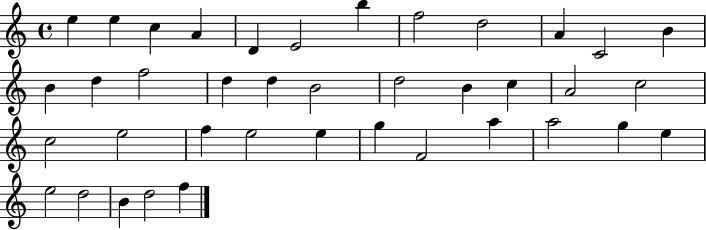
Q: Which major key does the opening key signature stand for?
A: C major